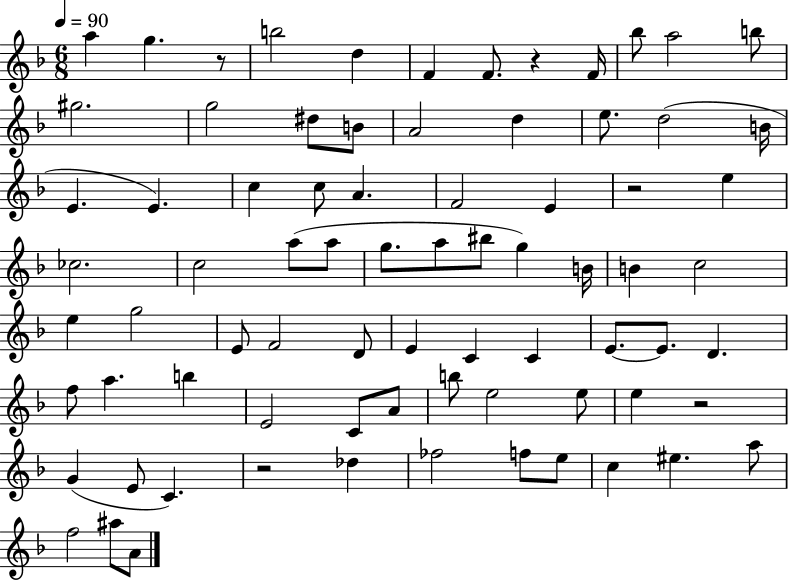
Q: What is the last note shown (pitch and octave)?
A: A4